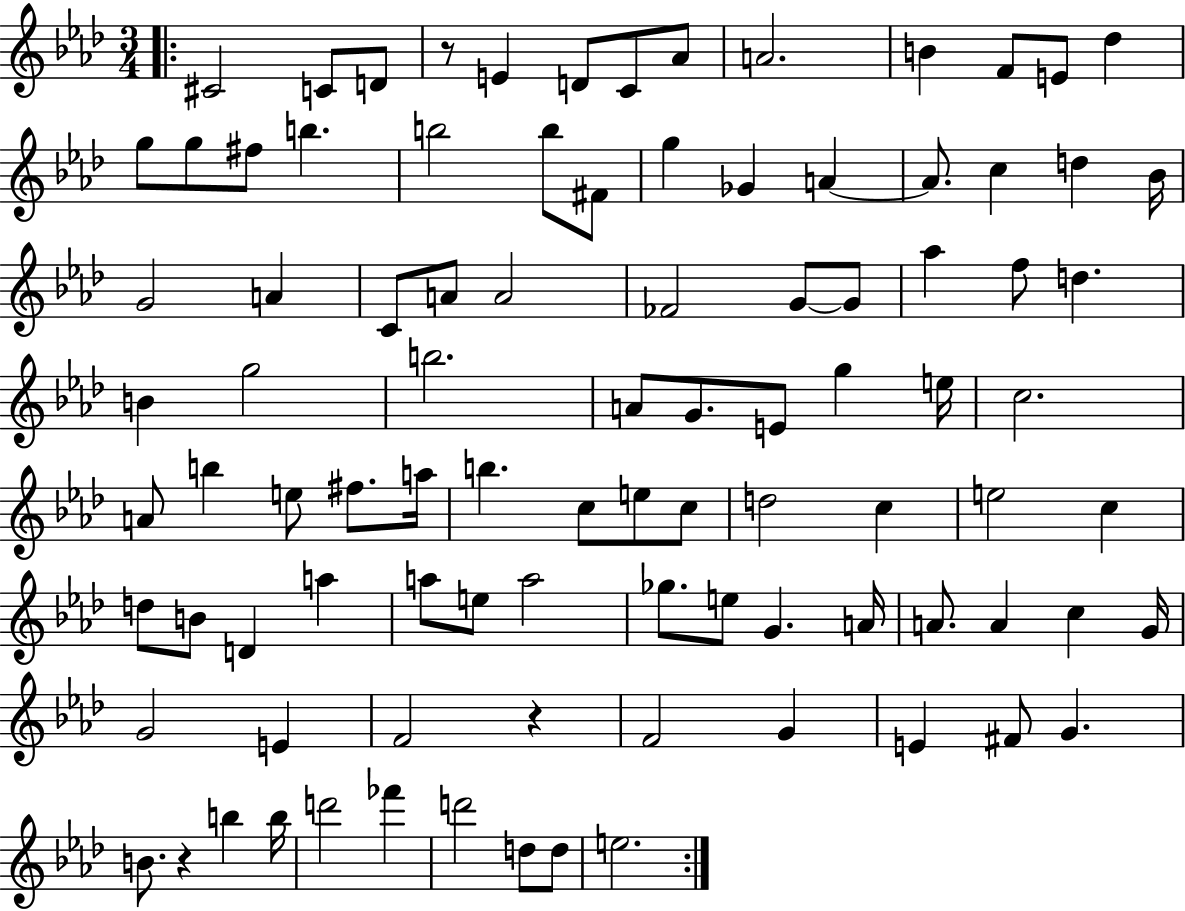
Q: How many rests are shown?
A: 3